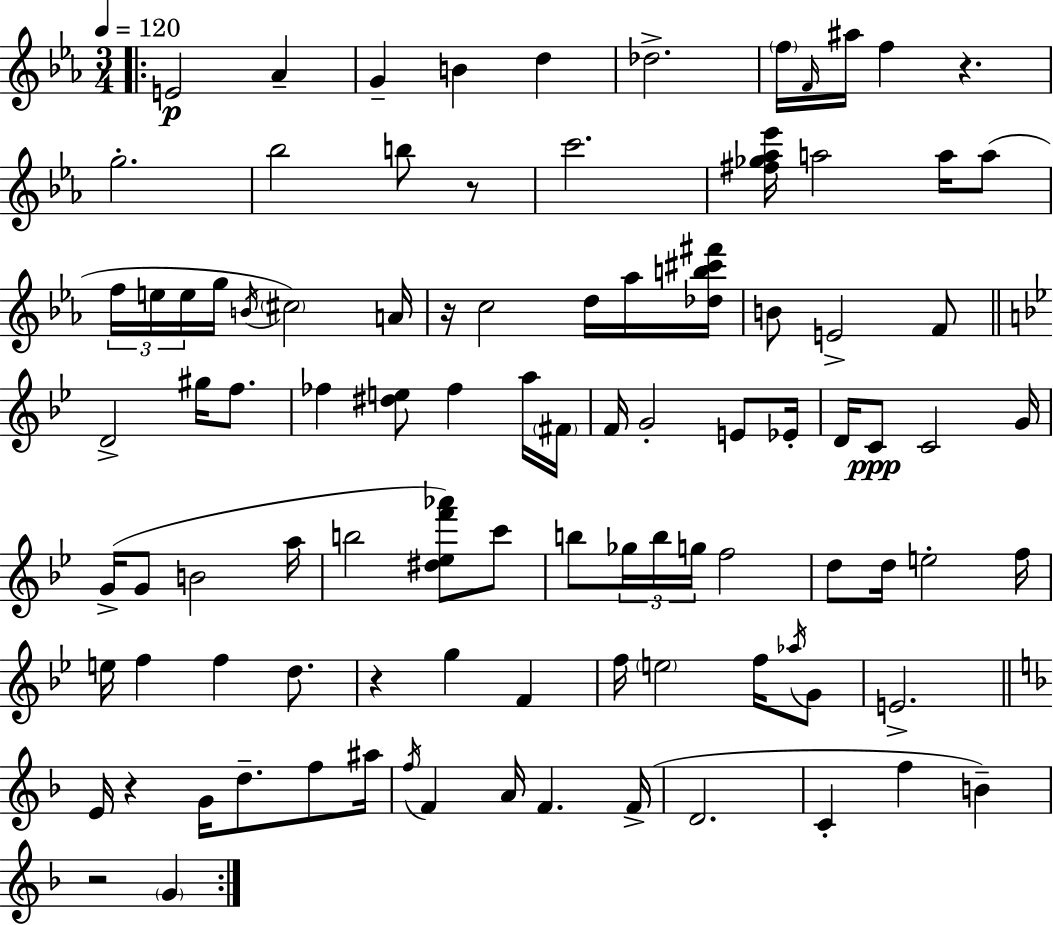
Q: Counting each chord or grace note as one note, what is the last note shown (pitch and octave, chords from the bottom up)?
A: G4